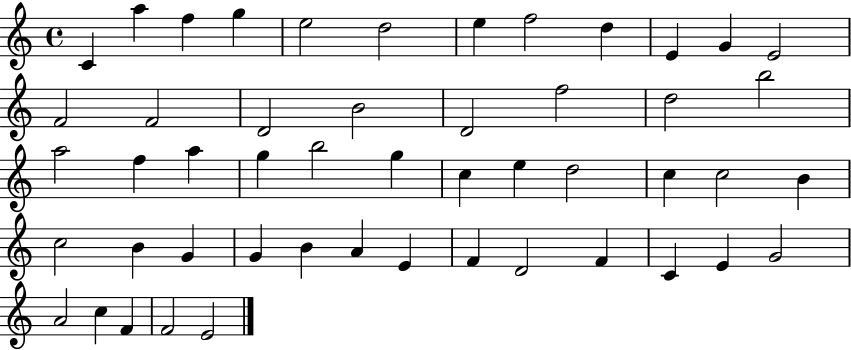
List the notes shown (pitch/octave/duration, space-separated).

C4/q A5/q F5/q G5/q E5/h D5/h E5/q F5/h D5/q E4/q G4/q E4/h F4/h F4/h D4/h B4/h D4/h F5/h D5/h B5/h A5/h F5/q A5/q G5/q B5/h G5/q C5/q E5/q D5/h C5/q C5/h B4/q C5/h B4/q G4/q G4/q B4/q A4/q E4/q F4/q D4/h F4/q C4/q E4/q G4/h A4/h C5/q F4/q F4/h E4/h